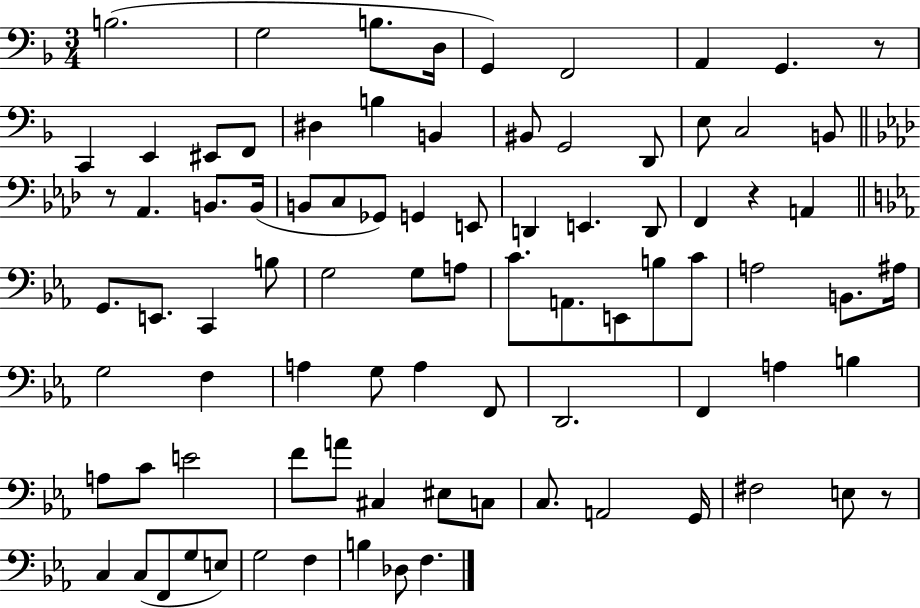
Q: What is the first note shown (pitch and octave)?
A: B3